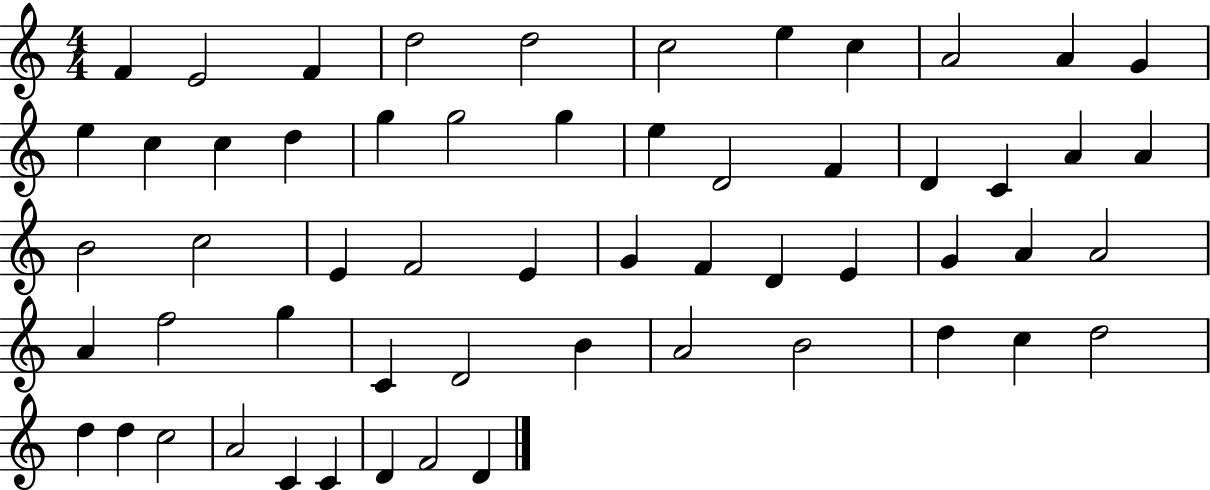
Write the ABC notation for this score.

X:1
T:
M:4/4
L:1/8
K:C
F2 E4 F2 | d4 d4 | c4 e2 c2 | A4 A2 G2 |
e2 c2 c2 d2 | g2 g4 g2 | e2 D4 F2 | D2 C2 A2 A2 |
B4 c4 | E2 F4 E2 | G2 F2 D2 E2 | G2 A2 A4 |
A2 f4 g2 | C2 D4 B2 | A4 B4 | d2 c2 d4 |
d2 d2 c4 | A4 C2 C2 | D2 F4 D2 |]